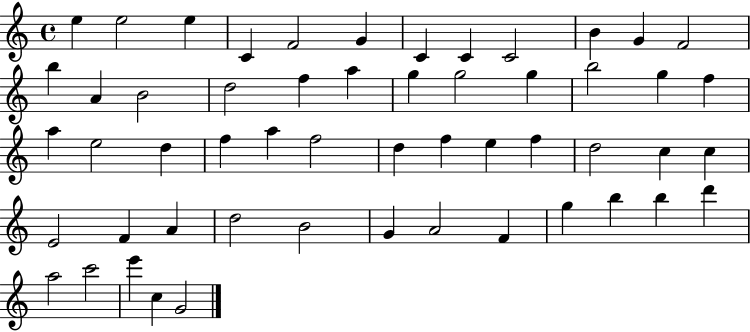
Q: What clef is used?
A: treble